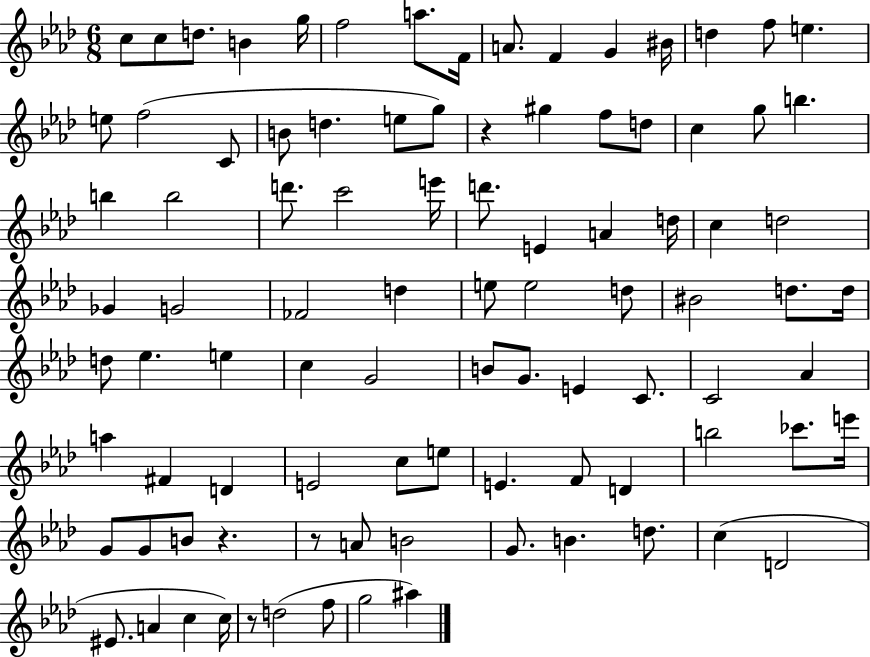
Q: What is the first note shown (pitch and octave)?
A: C5